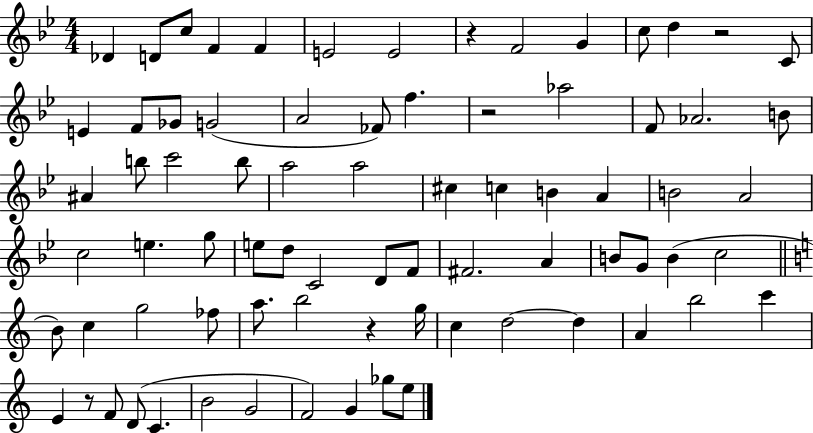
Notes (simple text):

Db4/q D4/e C5/e F4/q F4/q E4/h E4/h R/q F4/h G4/q C5/e D5/q R/h C4/e E4/q F4/e Gb4/e G4/h A4/h Fb4/e F5/q. R/h Ab5/h F4/e Ab4/h. B4/e A#4/q B5/e C6/h B5/e A5/h A5/h C#5/q C5/q B4/q A4/q B4/h A4/h C5/h E5/q. G5/e E5/e D5/e C4/h D4/e F4/e F#4/h. A4/q B4/e G4/e B4/q C5/h B4/e C5/q G5/h Fb5/e A5/e. B5/h R/q G5/s C5/q D5/h D5/q A4/q B5/h C6/q E4/q R/e F4/e D4/e C4/q. B4/h G4/h F4/h G4/q Gb5/e E5/e